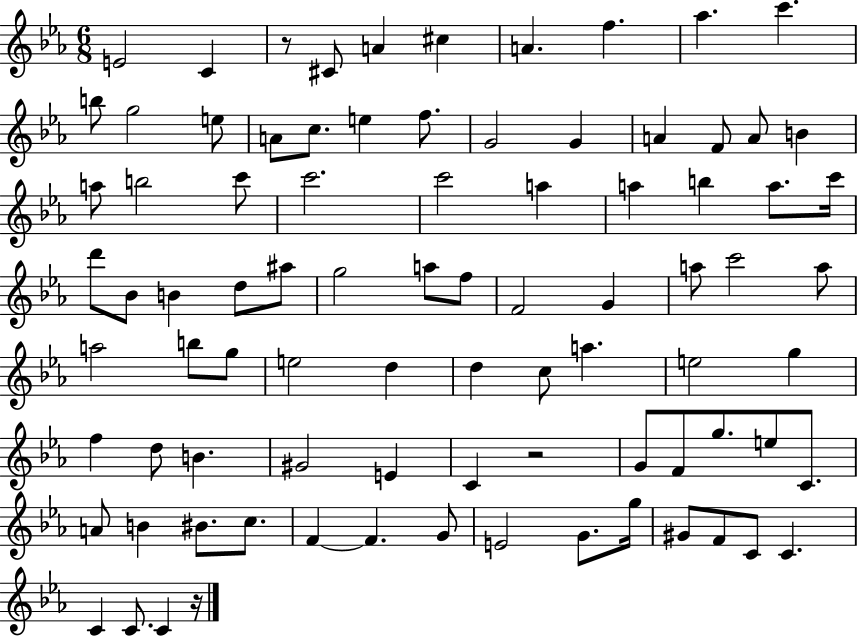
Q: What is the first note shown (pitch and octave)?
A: E4